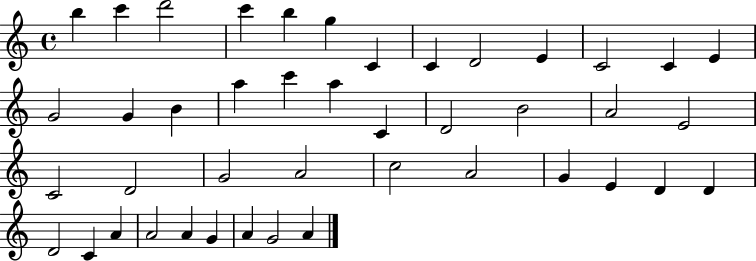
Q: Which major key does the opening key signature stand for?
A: C major